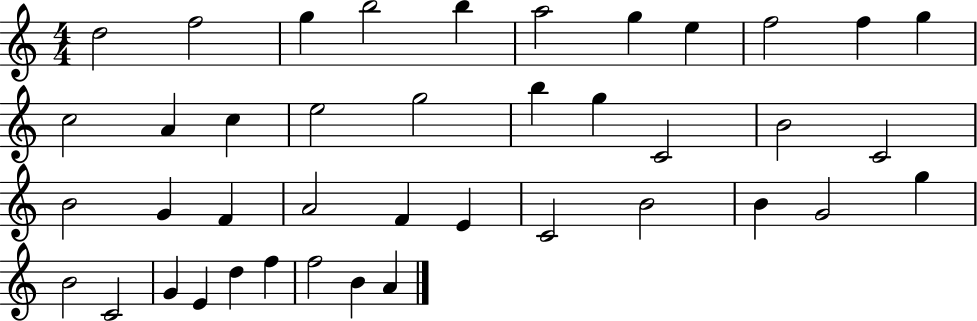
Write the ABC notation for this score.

X:1
T:
M:4/4
L:1/8
K:C
d4 f4 | g2 b4 b2 | a4 g2 e2 | f4 f2 g2 |
c4 A2 c2 | e4 g4 | b2 g2 C4 | B4 C4 |
B4 G2 F2 | A4 F2 E2 | C4 B4 | B2 G4 g2 |
B4 C4 | G2 E2 d2 f2 | f4 B2 A2 |]